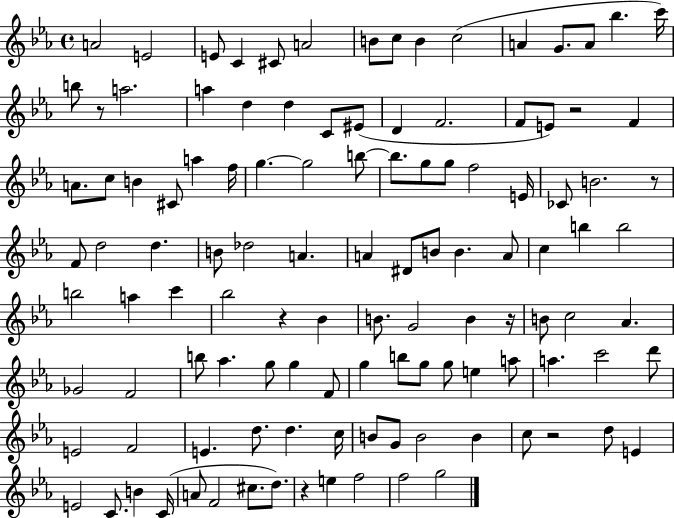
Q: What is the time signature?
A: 4/4